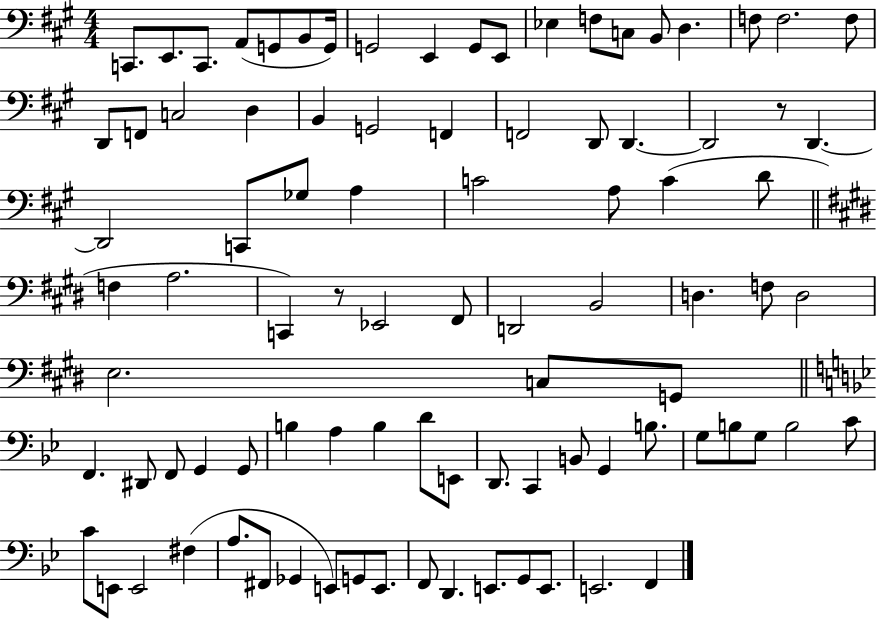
C2/e. E2/e. C2/e. A2/e G2/e B2/e G2/s G2/h E2/q G2/e E2/e Eb3/q F3/e C3/e B2/e D3/q. F3/e F3/h. F3/e D2/e F2/e C3/h D3/q B2/q G2/h F2/q F2/h D2/e D2/q. D2/h R/e D2/q. D2/h C2/e Gb3/e A3/q C4/h A3/e C4/q D4/e F3/q A3/h. C2/q R/e Eb2/h F#2/e D2/h B2/h D3/q. F3/e D3/h E3/h. C3/e G2/e F2/q. D#2/e F2/e G2/q G2/e B3/q A3/q B3/q D4/e E2/e D2/e. C2/q B2/e G2/q B3/e. G3/e B3/e G3/e B3/h C4/e C4/e E2/e E2/h F#3/q A3/e. F#2/e Gb2/q E2/e G2/e E2/e. F2/e D2/q. E2/e. G2/e E2/e. E2/h. F2/q